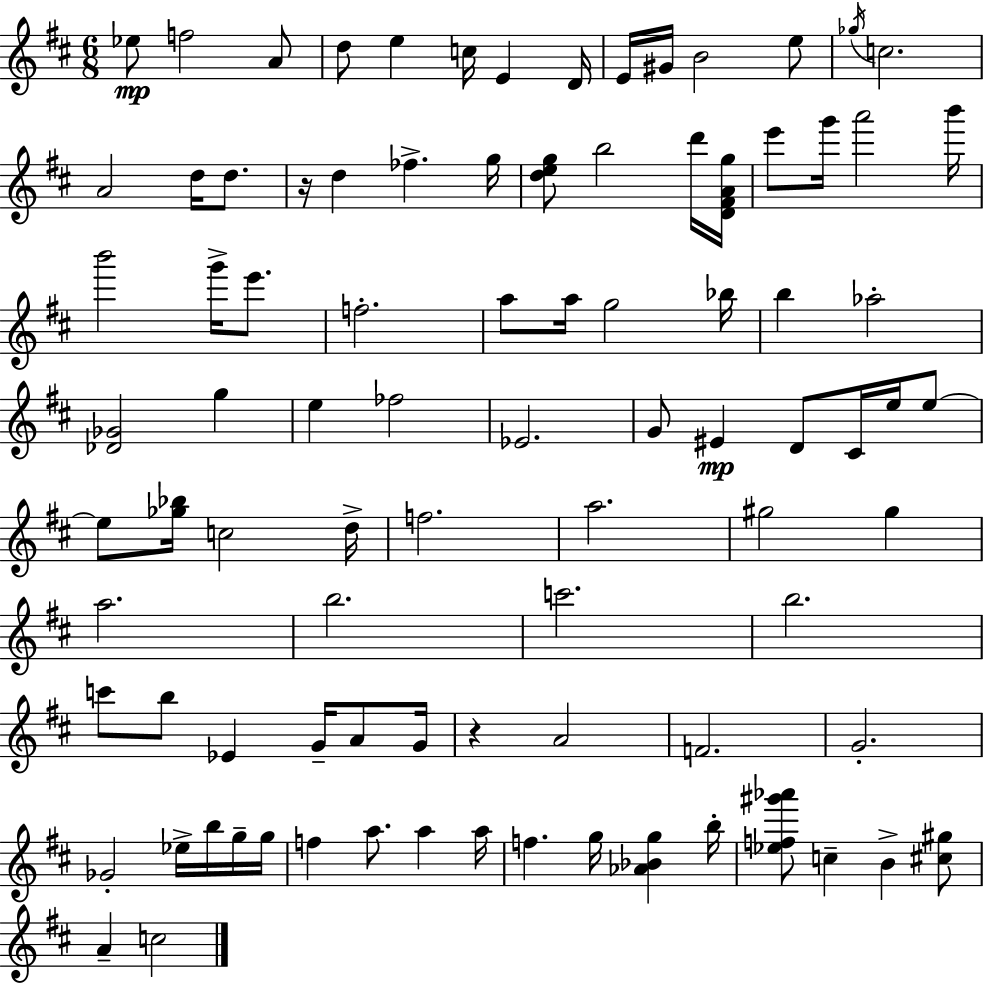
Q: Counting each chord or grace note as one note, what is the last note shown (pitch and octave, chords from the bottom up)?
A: C5